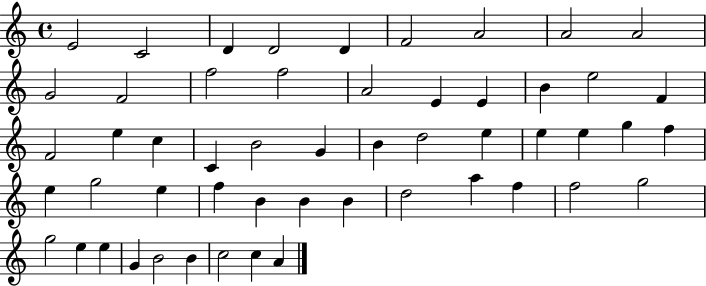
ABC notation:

X:1
T:
M:C
L:1/8
K:C
E4 C4 | D2 D4 D2 | F4 A4 | A4 A4 |
G4 F4 | f4 f4 | A4 E2 E2 | B2 e4 F2 |
F4 e2 c2 | C2 B4 G2 | B2 d4 e2 | e2 e2 g2 f2 |
e2 g4 e2 | f2 B2 B2 B2 | d4 a2 f2 | f4 g4 |
g4 e2 e2 | G2 B4 B2 | c4 c2 A2 |]